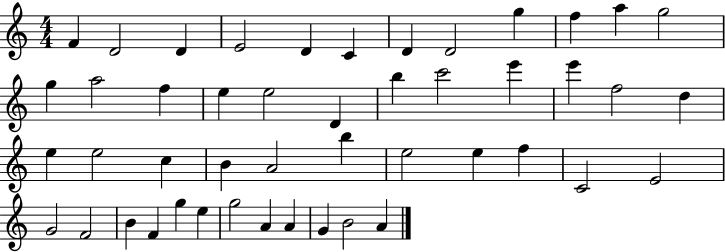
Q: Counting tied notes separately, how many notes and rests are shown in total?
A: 47